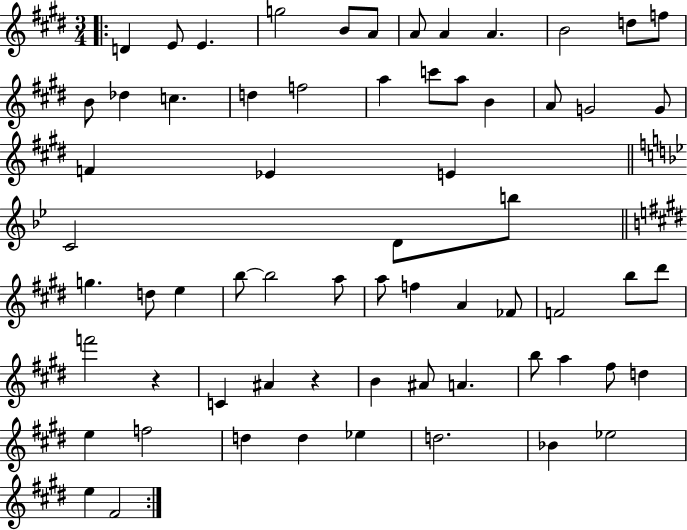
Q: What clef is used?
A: treble